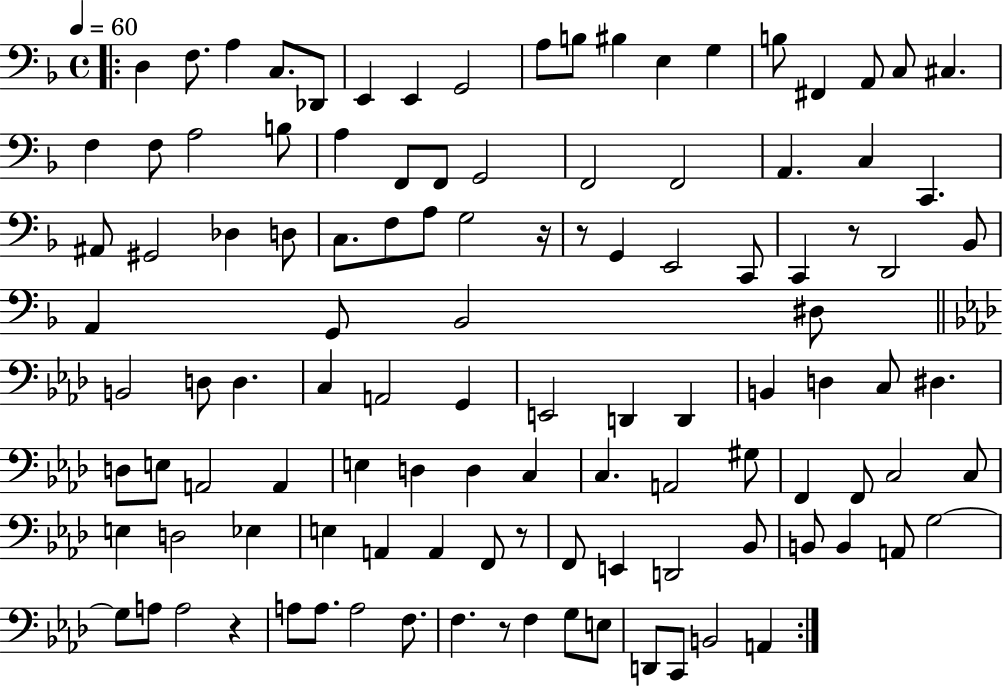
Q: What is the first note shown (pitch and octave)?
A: D3